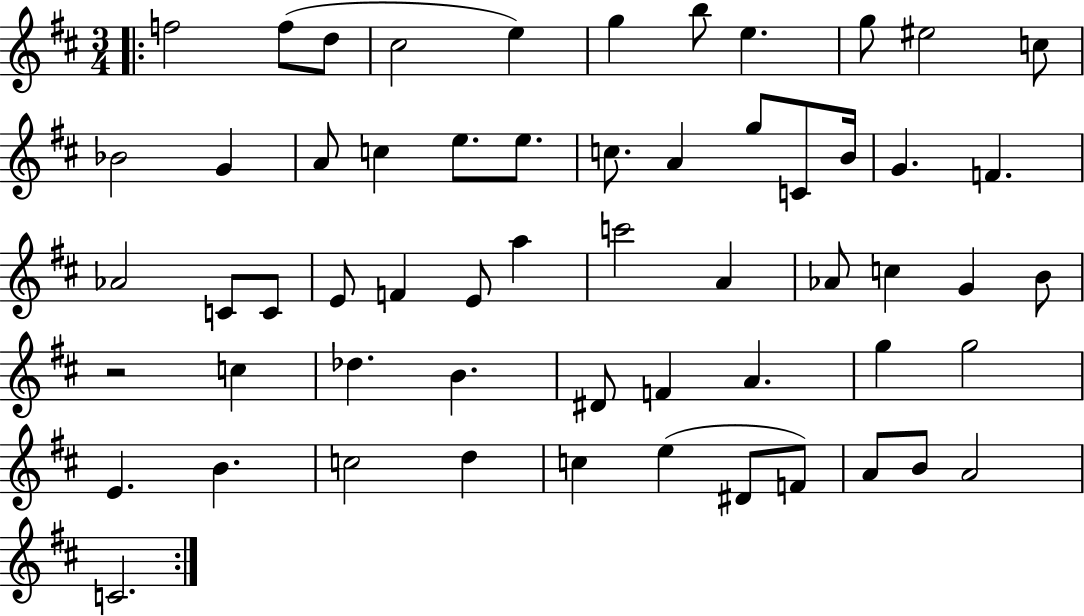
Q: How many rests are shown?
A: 1